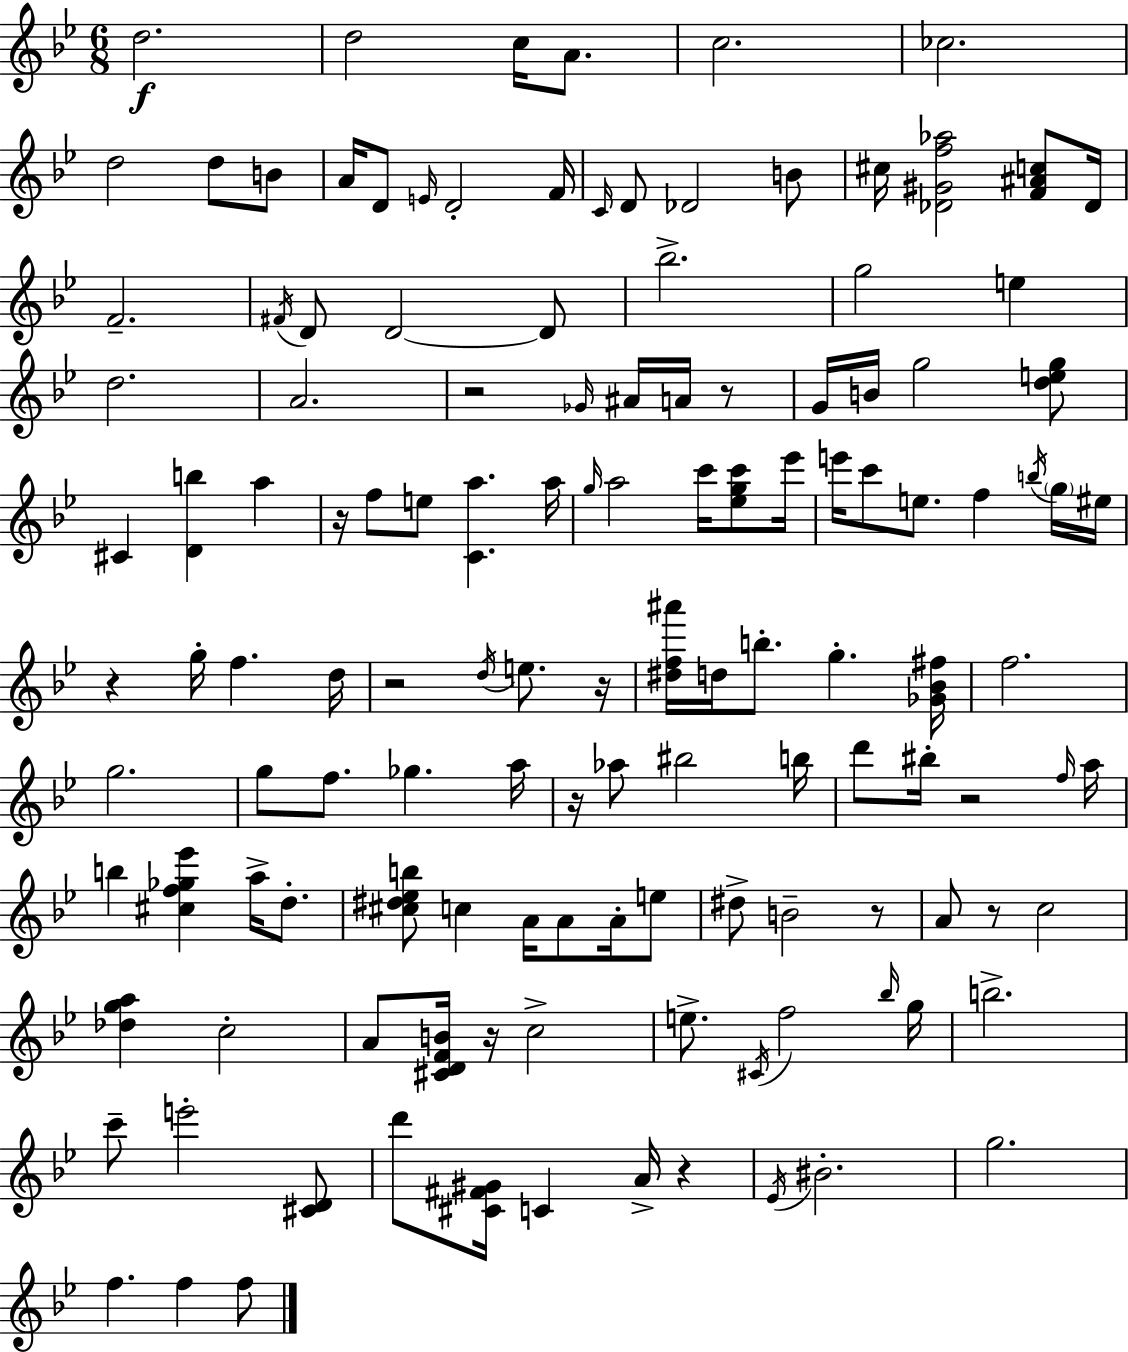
{
  \clef treble
  \numericTimeSignature
  \time 6/8
  \key g \minor
  d''2.\f | d''2 c''16 a'8. | c''2. | ces''2. | \break d''2 d''8 b'8 | a'16 d'8 \grace { e'16 } d'2-. f'16 | \grace { c'16 } d'8 des'2 b'8 | cis''16 <des' gis' f'' aes''>2 <f' ais' c''>8 des'16 | \break f'2.-- | \acciaccatura { fis'16 } d'8 d'2~ d'8 | bes''2.-> | g''2 e''4 | \break d''2. | a'2. | r2 \grace { ges'16 } ais'16 a'16 r8 | g'16 b'16 g''2 <d'' e'' g''>8 | \break cis'4 <d' b''>4 a''4 | r16 f''8 e''8 <c' a''>4. a''16 | \grace { g''16 } a''2 c'''16 <ees'' g'' c'''>8 ees'''16 | e'''16 c'''8 e''8. f''4 \acciaccatura { b''16 } \parenthesize g''16 eis''16 | \break r4 g''16-. f''4. d''16 | r2 \acciaccatura { d''16 } e''8. r16 | <dis'' f'' ais'''>16 d''16 b''8.-. g''4.-. <ges' bes' fis''>16 | f''2. | \break g''2. | g''8 f''8. ges''4. a''16 | r16 aes''8 bis''2 b''16 | d'''8 bis''16-. r2 \grace { f''16 } a''16 | \break b''4 <cis'' f'' ges'' ees'''>4 a''16-> d''8.-. | <cis'' dis'' ees'' b''>8 c''4 a'16 a'8 a'16-. e''8 | dis''8-> b'2-- r8 | a'8 r8 c''2 | \break <des'' g'' a''>4 c''2-. | a'8 <cis' d' f' b'>16 r16 c''2-> | e''8.-> \acciaccatura { cis'16 } f''2 \grace { bes''16 } g''16 | b''2.-> | \break c'''8-- e'''2-. <cis' d'>8 | d'''8 <cis' fis' gis'>16 c'4 a'16-> r4 | \acciaccatura { ees'16 } bis'2.-. | g''2. | \break f''4. f''4 f''8 | \bar "|."
}